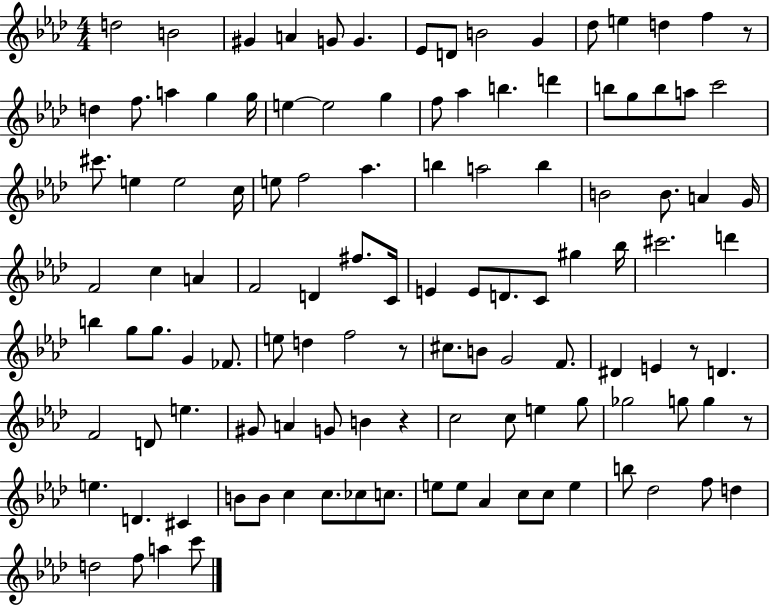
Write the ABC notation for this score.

X:1
T:
M:4/4
L:1/8
K:Ab
=d4 =B4 | ^G2 =A2 =G =G3 | E =D =B4 G2 | d =e2 =d2 f2 z |
=d2 f3/2 =a2 g2 g/2 | =e2- =e4 g2 | f a2 =b3 =d'2 | =b g =b =a c'4 |
^c'3/2 =e2 =e4 =c/2 | =e f4 a3 | =b2 =a4 =b2 | =B4 =B3/2 =A2 G/2 |
F4 c2 =A2 | F4 =D2 ^f3/2 C/2 | =E2 =E =D3/2 C ^g2 b/2 | ^c'6 =d'2 |
=b2 g g3/2 G2 _F3/2 | =e =d2 f4 z | ^c3/2 =B G4 F3/2 | ^D2 =E2 z =D3 |
F4 =D =e3 | ^G =A2 =G =B2 z2 | c4 c =e2 g | _g4 =g =g2 z |
=e3 =D3 ^C2 | =B =B c2 c3/2 _c =c3/2 | =e =e A2 c c =e2 | =b d4 f =d2 |
=d4 f =a2 c' |]